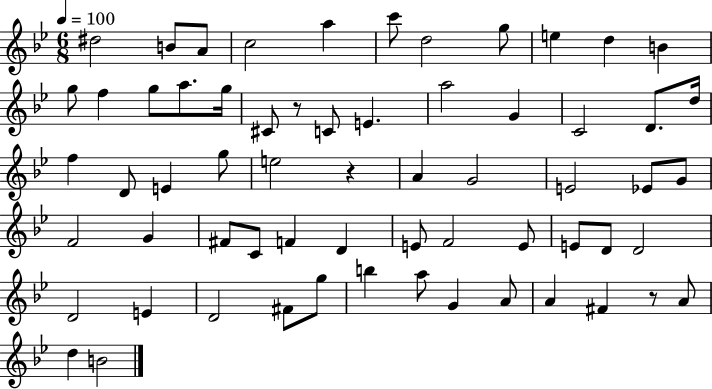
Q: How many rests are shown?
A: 3